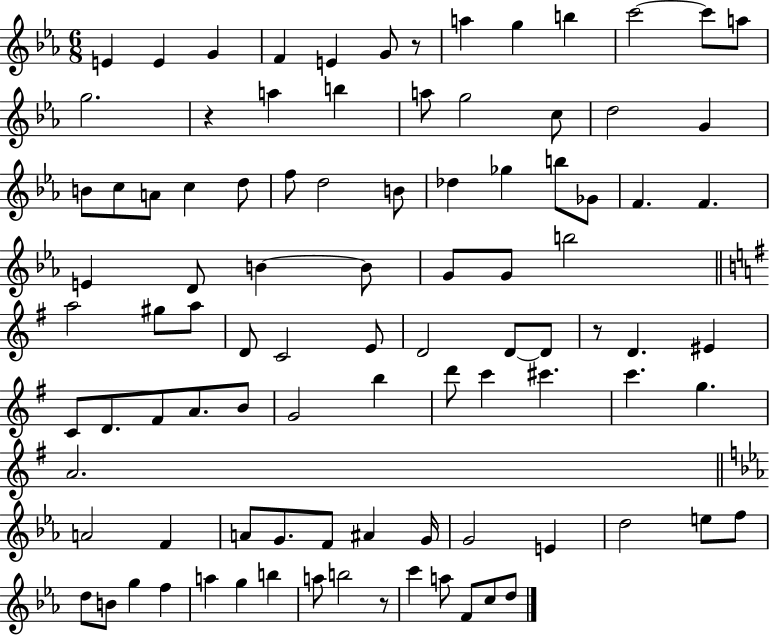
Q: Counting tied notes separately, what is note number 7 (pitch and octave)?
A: A5